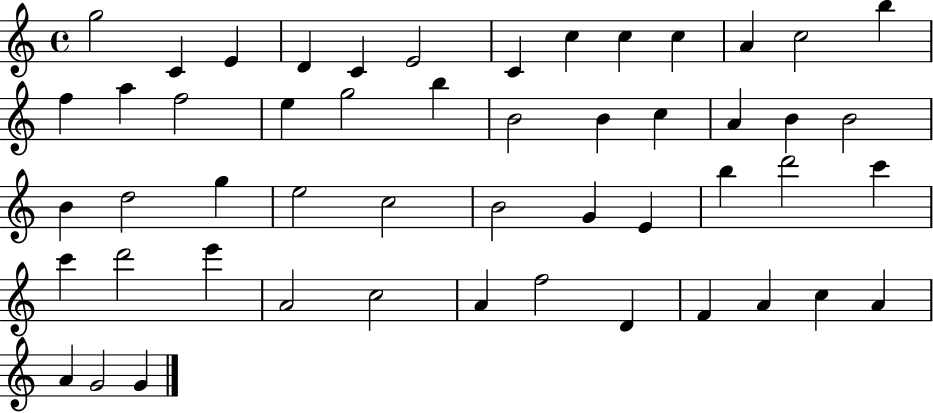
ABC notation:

X:1
T:
M:C
L:1/8
K:C
g4 C2 E2 | D2 C2 E4 | C2 c2 c2 c2 | A2 c4 b2 |
f2 a2 f4 | e2 g4 b2 | B4 B2 c2 | A2 B2 B4 |
B2 d4 g2 | e4 c4 | B4 G2 E2 | b2 d'4 c'2 |
c'2 d'4 e'2 | A4 c4 | A2 f4 D2 | F2 A2 c2 A2 |
A2 G4 G2 |]